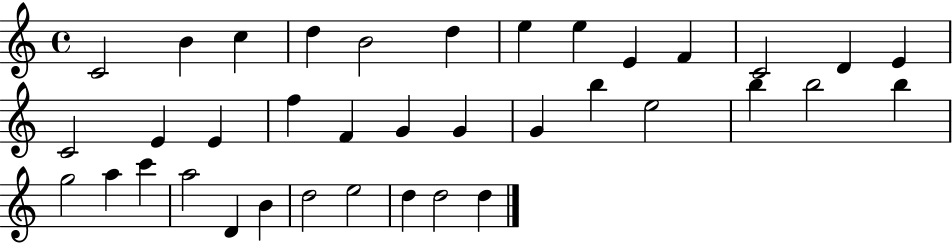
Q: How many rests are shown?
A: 0